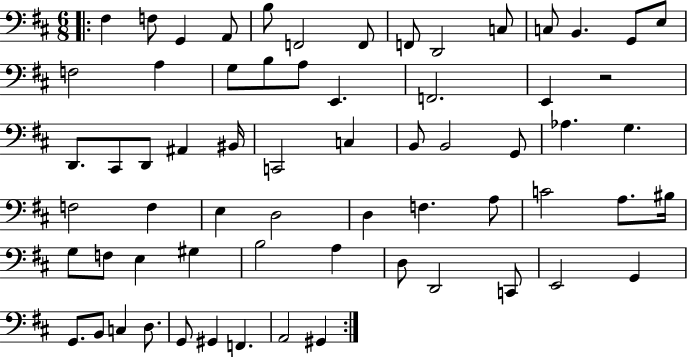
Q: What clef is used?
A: bass